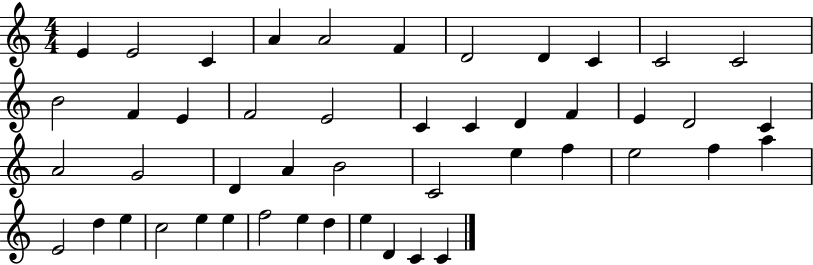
{
  \clef treble
  \numericTimeSignature
  \time 4/4
  \key c \major
  e'4 e'2 c'4 | a'4 a'2 f'4 | d'2 d'4 c'4 | c'2 c'2 | \break b'2 f'4 e'4 | f'2 e'2 | c'4 c'4 d'4 f'4 | e'4 d'2 c'4 | \break a'2 g'2 | d'4 a'4 b'2 | c'2 e''4 f''4 | e''2 f''4 a''4 | \break e'2 d''4 e''4 | c''2 e''4 e''4 | f''2 e''4 d''4 | e''4 d'4 c'4 c'4 | \break \bar "|."
}